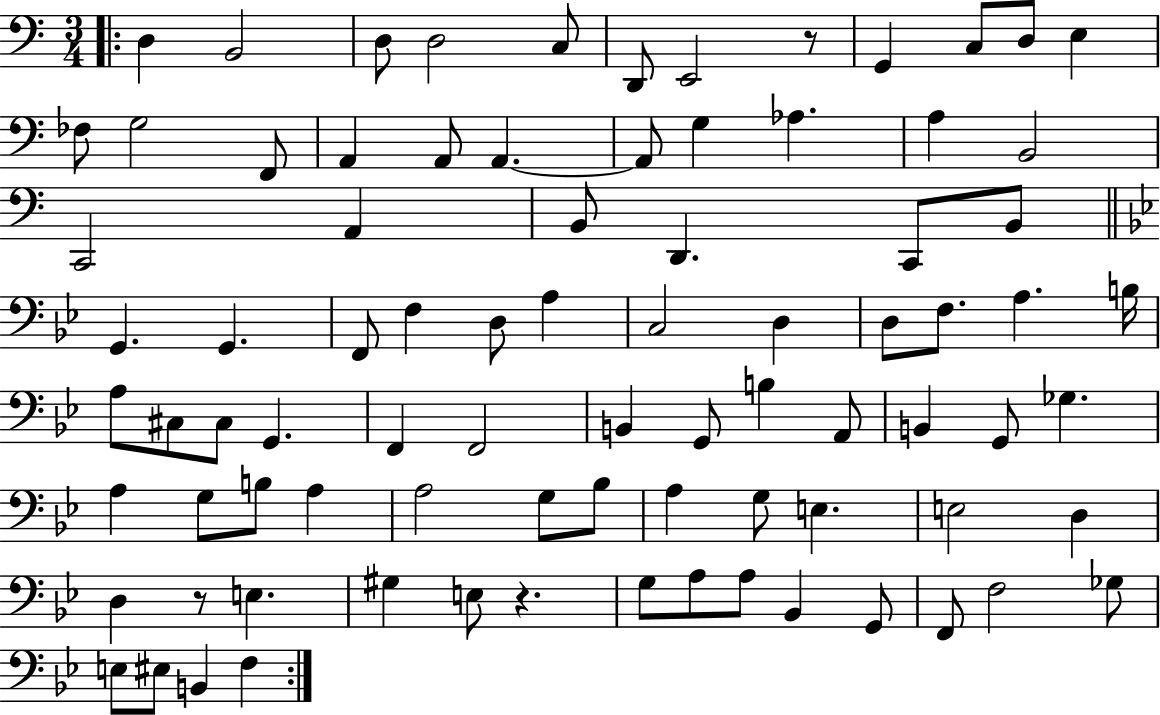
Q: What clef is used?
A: bass